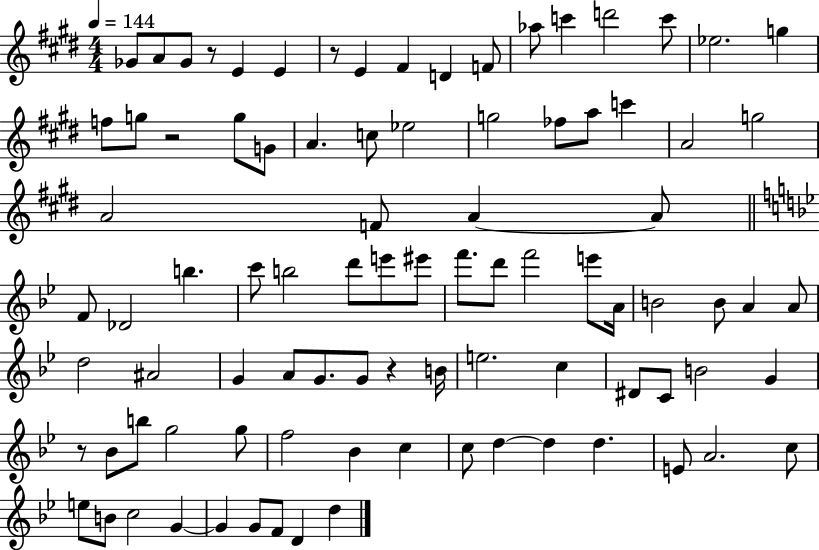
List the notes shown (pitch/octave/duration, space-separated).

Gb4/e A4/e Gb4/e R/e E4/q E4/q R/e E4/q F#4/q D4/q F4/e Ab5/e C6/q D6/h C6/e Eb5/h. G5/q F5/e G5/e R/h G5/e G4/e A4/q. C5/e Eb5/h G5/h Fb5/e A5/e C6/q A4/h G5/h A4/h F4/e A4/q A4/e F4/e Db4/h B5/q. C6/e B5/h D6/e E6/e E#6/e F6/e. D6/e F6/h E6/e A4/s B4/h B4/e A4/q A4/e D5/h A#4/h G4/q A4/e G4/e. G4/e R/q B4/s E5/h. C5/q D#4/e C4/e B4/h G4/q R/e Bb4/e B5/e G5/h G5/e F5/h Bb4/q C5/q C5/e D5/q D5/q D5/q. E4/e A4/h. C5/e E5/e B4/e C5/h G4/q G4/q G4/e F4/e D4/q D5/q